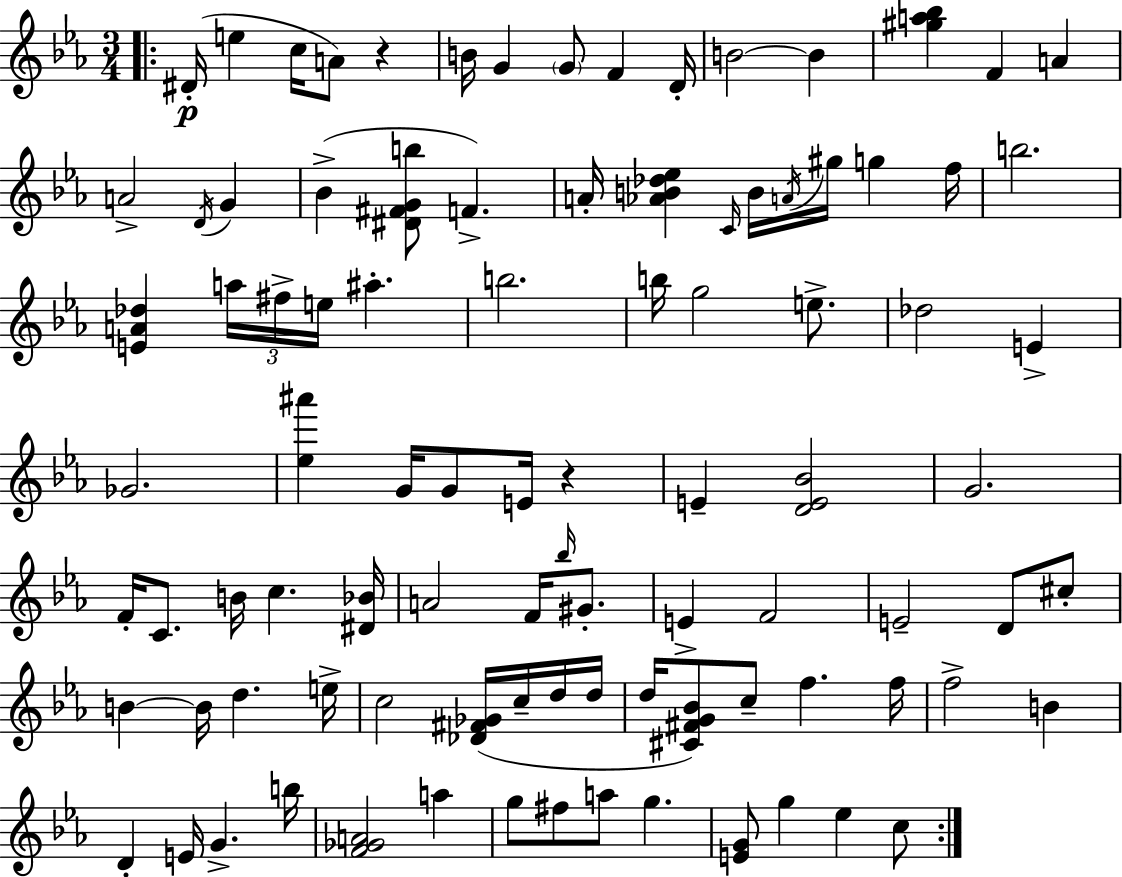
X:1
T:
M:3/4
L:1/8
K:Eb
|: (!p!.^D/2 =e2 c/2 =A) z2 | =B/2 G2 G F2 .D/2 | =B4- =B2 | [^g=ab]2 F2 =A2 |
!accent!=A4 {/D/2} G2 | (!accent!B2 [^D^FG=b] !accent!=F3) | .=A/2 [_A=B_de]2 {C/2} =B/2 {/=A/2} ^g/2 =g2 f/2 | =b6 |
[=E=A_d]2 (3=a/2 !accent!^f/2 =e/2 .^a3 | =b6 | =b/2 g4 !accent!=e3/2 | _d4 !accent!=E2 |
_G6 | [e^a']2 G/2 G =E/2 z2 | !tenuto!=E2 [D=EB]4 | G6 |
.F/2 C3/2 =B/2 c3 [^D_B]/2 | =A4 F/2 {b/2} .^G3/2 | !accent!=E2 F4 | !tenuto!=E4 D .^c |
=B2- =B/2 d3 !accent!=e/2 | c4 ([_D^F_G]/2 !tenuto!c/2 =d/2 =d/2 | d/2 [^C^FGB]) !tenuto!=c =f3 =f/2 | !accent!f4 =B2 |
.D2 =E/2 !accent!G3 =b/2 | [F_G=A]4 =a2 | g ^f =a g3 | [=EG] g2 _e2 c :|